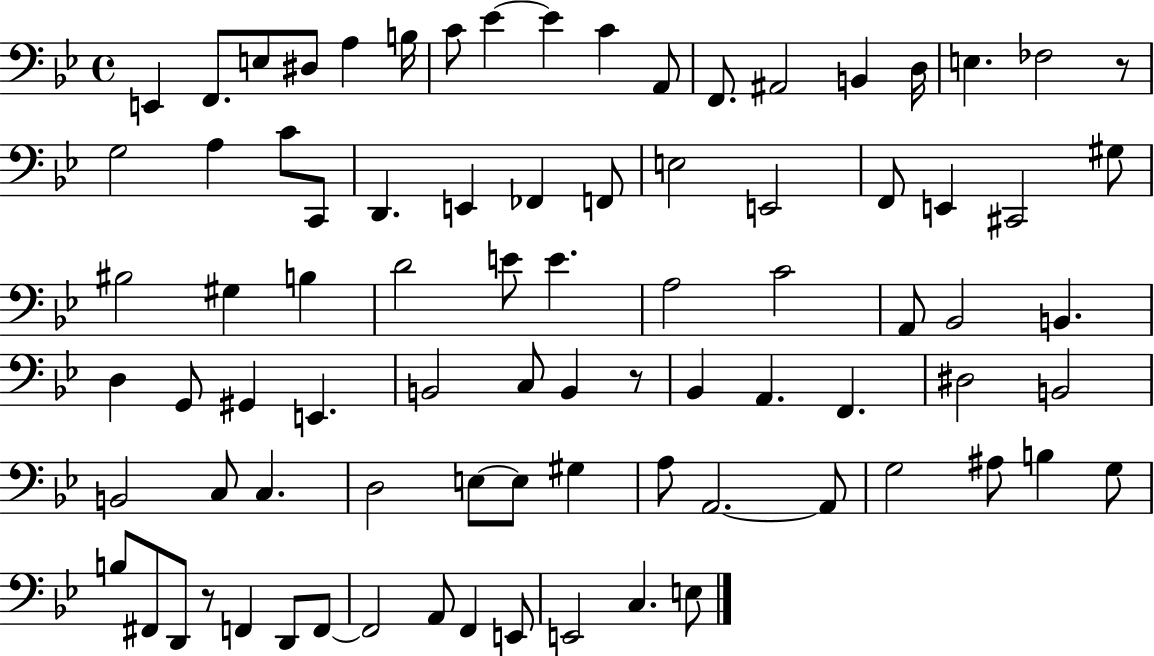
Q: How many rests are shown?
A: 3